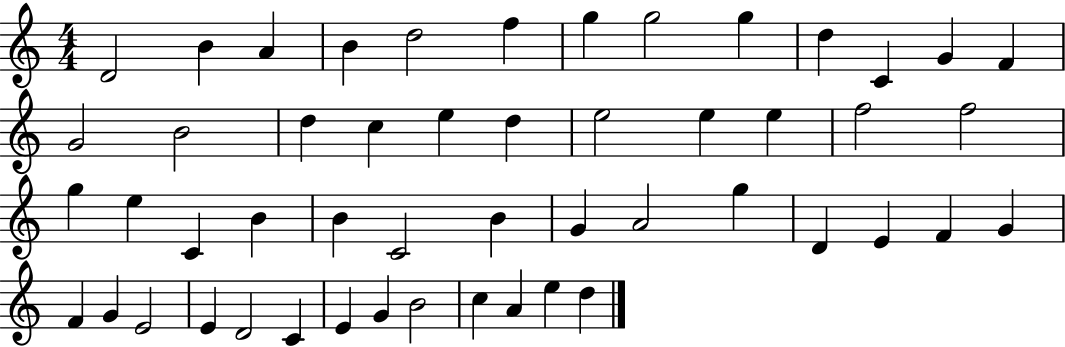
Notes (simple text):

D4/h B4/q A4/q B4/q D5/h F5/q G5/q G5/h G5/q D5/q C4/q G4/q F4/q G4/h B4/h D5/q C5/q E5/q D5/q E5/h E5/q E5/q F5/h F5/h G5/q E5/q C4/q B4/q B4/q C4/h B4/q G4/q A4/h G5/q D4/q E4/q F4/q G4/q F4/q G4/q E4/h E4/q D4/h C4/q E4/q G4/q B4/h C5/q A4/q E5/q D5/q